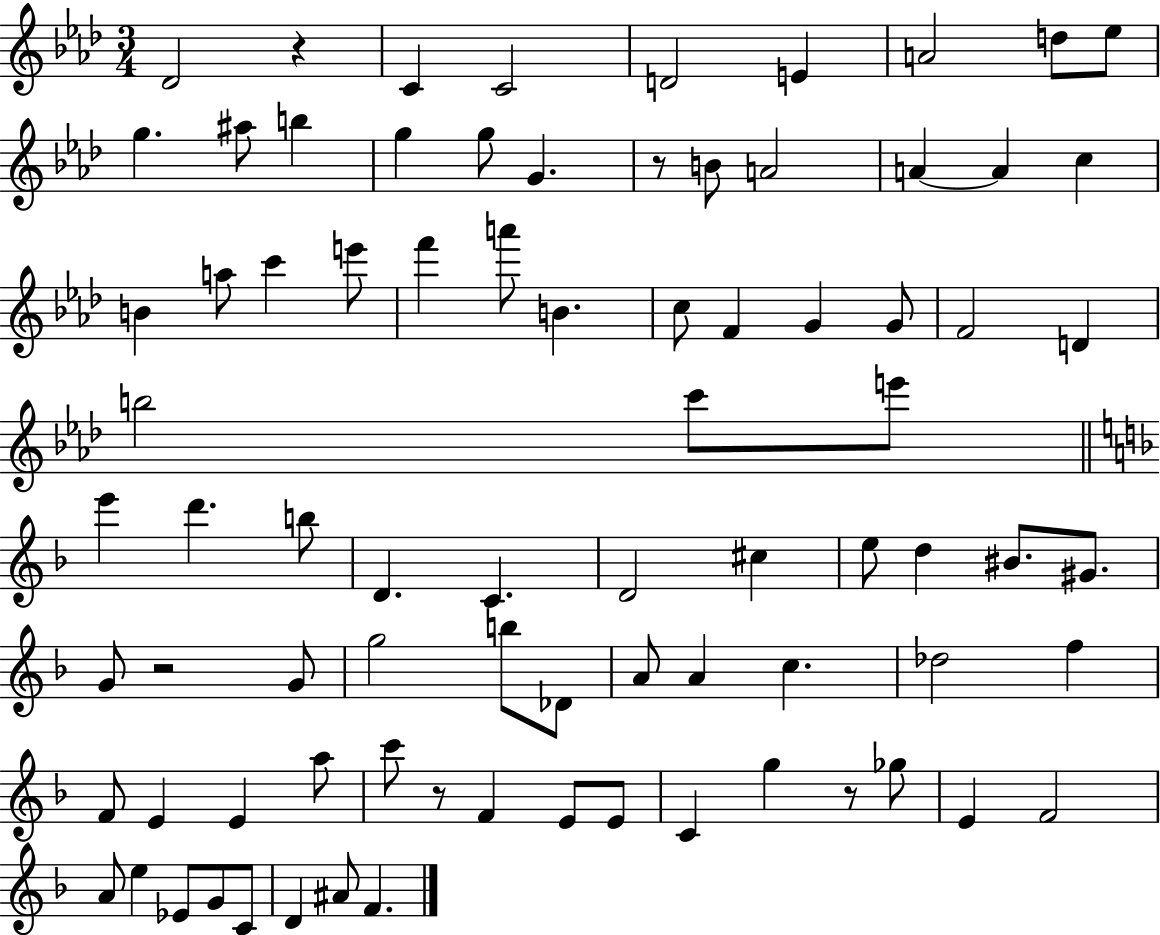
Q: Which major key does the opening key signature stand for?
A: Ab major